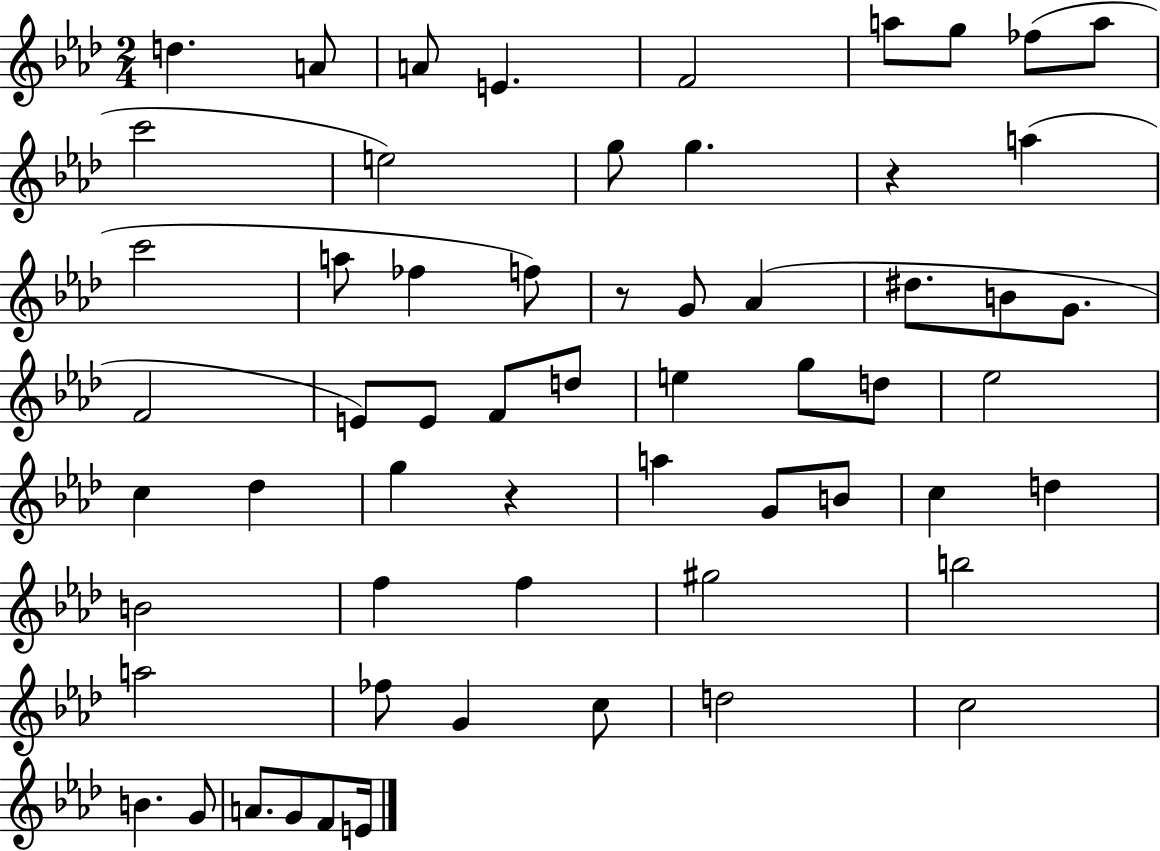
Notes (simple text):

D5/q. A4/e A4/e E4/q. F4/h A5/e G5/e Fb5/e A5/e C6/h E5/h G5/e G5/q. R/q A5/q C6/h A5/e Fb5/q F5/e R/e G4/e Ab4/q D#5/e. B4/e G4/e. F4/h E4/e E4/e F4/e D5/e E5/q G5/e D5/e Eb5/h C5/q Db5/q G5/q R/q A5/q G4/e B4/e C5/q D5/q B4/h F5/q F5/q G#5/h B5/h A5/h Fb5/e G4/q C5/e D5/h C5/h B4/q. G4/e A4/e. G4/e F4/e E4/s